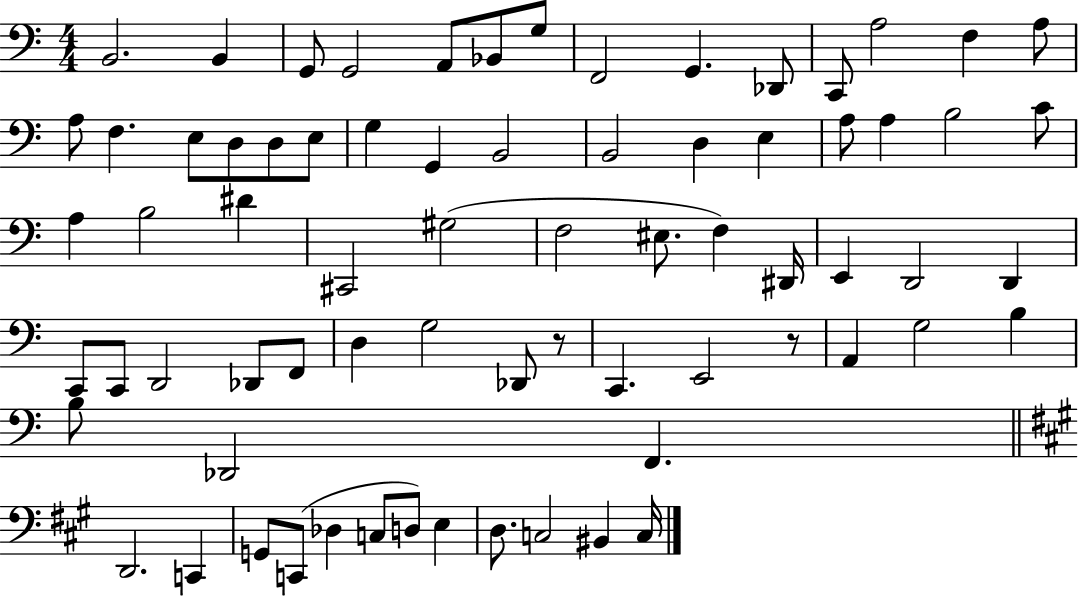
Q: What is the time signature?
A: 4/4